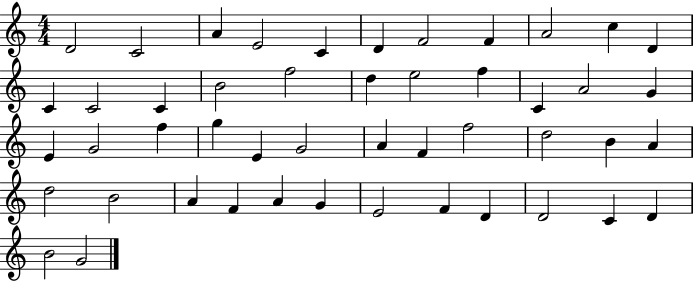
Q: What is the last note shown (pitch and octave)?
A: G4